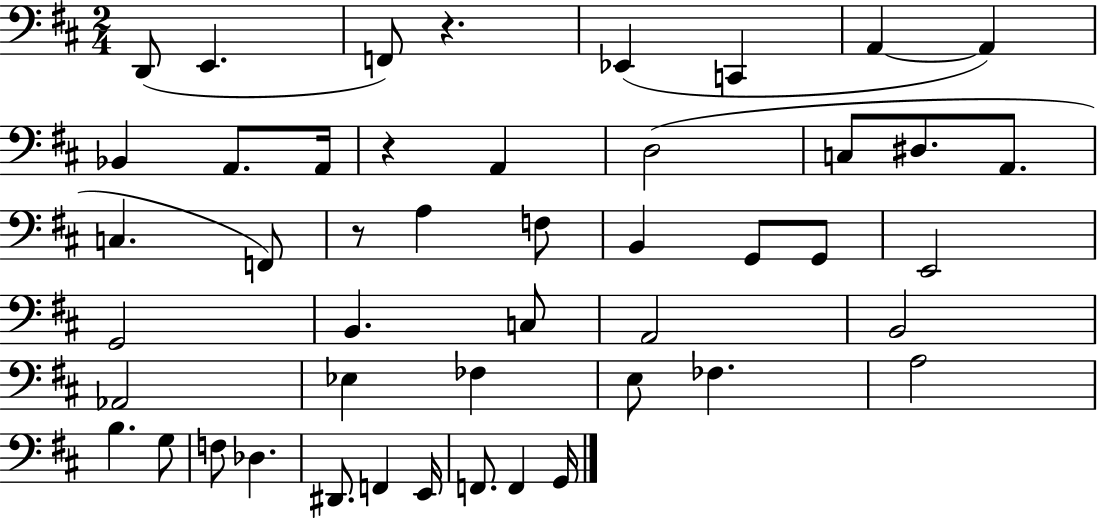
D2/e E2/q. F2/e R/q. Eb2/q C2/q A2/q A2/q Bb2/q A2/e. A2/s R/q A2/q D3/h C3/e D#3/e. A2/e. C3/q. F2/e R/e A3/q F3/e B2/q G2/e G2/e E2/h G2/h B2/q. C3/e A2/h B2/h Ab2/h Eb3/q Fb3/q E3/e Fb3/q. A3/h B3/q. G3/e F3/e Db3/q. D#2/e. F2/q E2/s F2/e. F2/q G2/s